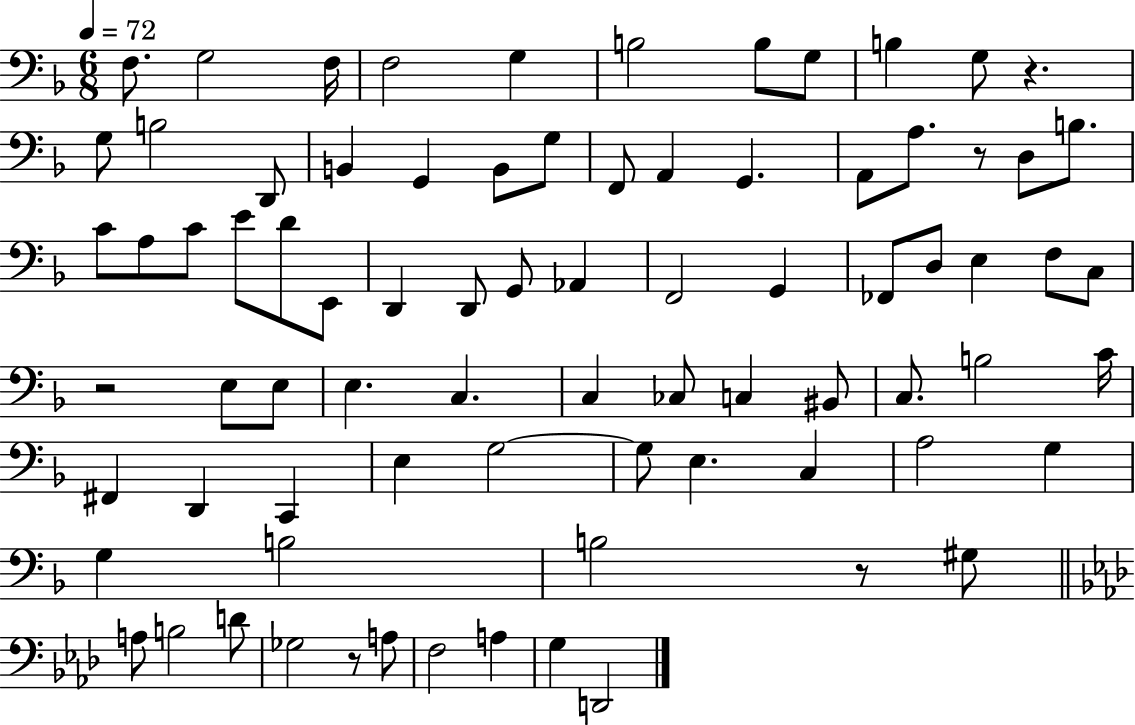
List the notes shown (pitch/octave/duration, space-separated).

F3/e. G3/h F3/s F3/h G3/q B3/h B3/e G3/e B3/q G3/e R/q. G3/e B3/h D2/e B2/q G2/q B2/e G3/e F2/e A2/q G2/q. A2/e A3/e. R/e D3/e B3/e. C4/e A3/e C4/e E4/e D4/e E2/e D2/q D2/e G2/e Ab2/q F2/h G2/q Fb2/e D3/e E3/q F3/e C3/e R/h E3/e E3/e E3/q. C3/q. C3/q Cb3/e C3/q B#2/e C3/e. B3/h C4/s F#2/q D2/q C2/q E3/q G3/h G3/e E3/q. C3/q A3/h G3/q G3/q B3/h B3/h R/e G#3/e A3/e B3/h D4/e Gb3/h R/e A3/e F3/h A3/q G3/q D2/h